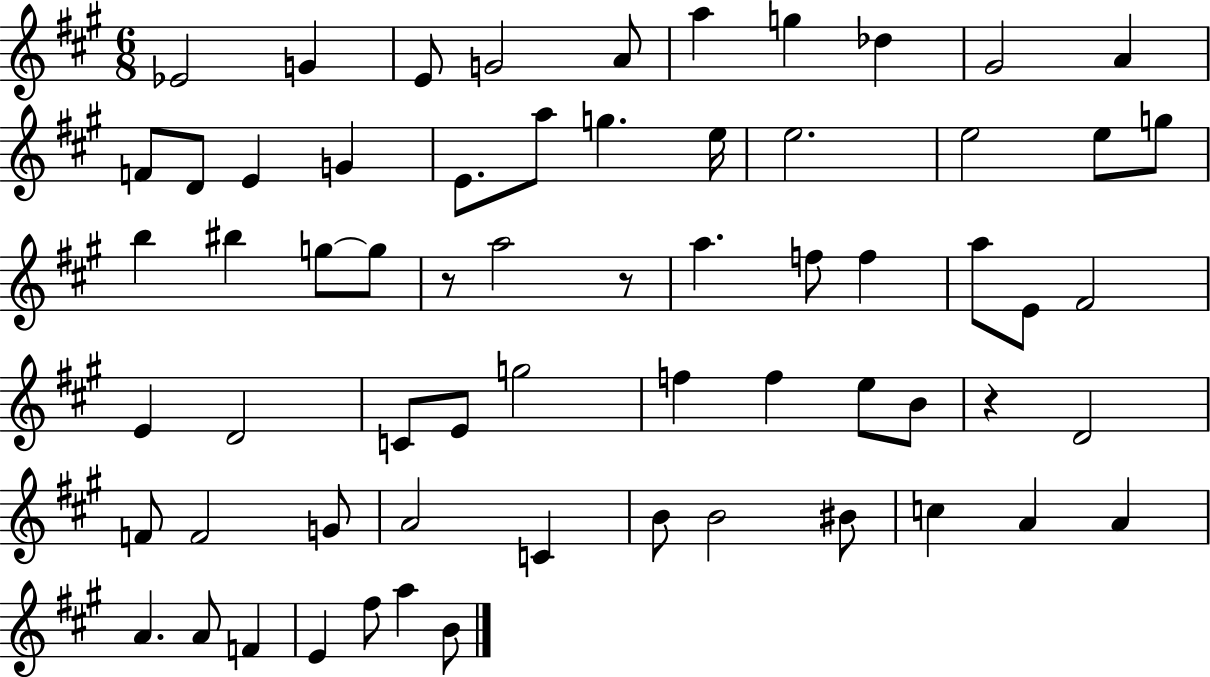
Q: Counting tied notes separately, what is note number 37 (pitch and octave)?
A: E4